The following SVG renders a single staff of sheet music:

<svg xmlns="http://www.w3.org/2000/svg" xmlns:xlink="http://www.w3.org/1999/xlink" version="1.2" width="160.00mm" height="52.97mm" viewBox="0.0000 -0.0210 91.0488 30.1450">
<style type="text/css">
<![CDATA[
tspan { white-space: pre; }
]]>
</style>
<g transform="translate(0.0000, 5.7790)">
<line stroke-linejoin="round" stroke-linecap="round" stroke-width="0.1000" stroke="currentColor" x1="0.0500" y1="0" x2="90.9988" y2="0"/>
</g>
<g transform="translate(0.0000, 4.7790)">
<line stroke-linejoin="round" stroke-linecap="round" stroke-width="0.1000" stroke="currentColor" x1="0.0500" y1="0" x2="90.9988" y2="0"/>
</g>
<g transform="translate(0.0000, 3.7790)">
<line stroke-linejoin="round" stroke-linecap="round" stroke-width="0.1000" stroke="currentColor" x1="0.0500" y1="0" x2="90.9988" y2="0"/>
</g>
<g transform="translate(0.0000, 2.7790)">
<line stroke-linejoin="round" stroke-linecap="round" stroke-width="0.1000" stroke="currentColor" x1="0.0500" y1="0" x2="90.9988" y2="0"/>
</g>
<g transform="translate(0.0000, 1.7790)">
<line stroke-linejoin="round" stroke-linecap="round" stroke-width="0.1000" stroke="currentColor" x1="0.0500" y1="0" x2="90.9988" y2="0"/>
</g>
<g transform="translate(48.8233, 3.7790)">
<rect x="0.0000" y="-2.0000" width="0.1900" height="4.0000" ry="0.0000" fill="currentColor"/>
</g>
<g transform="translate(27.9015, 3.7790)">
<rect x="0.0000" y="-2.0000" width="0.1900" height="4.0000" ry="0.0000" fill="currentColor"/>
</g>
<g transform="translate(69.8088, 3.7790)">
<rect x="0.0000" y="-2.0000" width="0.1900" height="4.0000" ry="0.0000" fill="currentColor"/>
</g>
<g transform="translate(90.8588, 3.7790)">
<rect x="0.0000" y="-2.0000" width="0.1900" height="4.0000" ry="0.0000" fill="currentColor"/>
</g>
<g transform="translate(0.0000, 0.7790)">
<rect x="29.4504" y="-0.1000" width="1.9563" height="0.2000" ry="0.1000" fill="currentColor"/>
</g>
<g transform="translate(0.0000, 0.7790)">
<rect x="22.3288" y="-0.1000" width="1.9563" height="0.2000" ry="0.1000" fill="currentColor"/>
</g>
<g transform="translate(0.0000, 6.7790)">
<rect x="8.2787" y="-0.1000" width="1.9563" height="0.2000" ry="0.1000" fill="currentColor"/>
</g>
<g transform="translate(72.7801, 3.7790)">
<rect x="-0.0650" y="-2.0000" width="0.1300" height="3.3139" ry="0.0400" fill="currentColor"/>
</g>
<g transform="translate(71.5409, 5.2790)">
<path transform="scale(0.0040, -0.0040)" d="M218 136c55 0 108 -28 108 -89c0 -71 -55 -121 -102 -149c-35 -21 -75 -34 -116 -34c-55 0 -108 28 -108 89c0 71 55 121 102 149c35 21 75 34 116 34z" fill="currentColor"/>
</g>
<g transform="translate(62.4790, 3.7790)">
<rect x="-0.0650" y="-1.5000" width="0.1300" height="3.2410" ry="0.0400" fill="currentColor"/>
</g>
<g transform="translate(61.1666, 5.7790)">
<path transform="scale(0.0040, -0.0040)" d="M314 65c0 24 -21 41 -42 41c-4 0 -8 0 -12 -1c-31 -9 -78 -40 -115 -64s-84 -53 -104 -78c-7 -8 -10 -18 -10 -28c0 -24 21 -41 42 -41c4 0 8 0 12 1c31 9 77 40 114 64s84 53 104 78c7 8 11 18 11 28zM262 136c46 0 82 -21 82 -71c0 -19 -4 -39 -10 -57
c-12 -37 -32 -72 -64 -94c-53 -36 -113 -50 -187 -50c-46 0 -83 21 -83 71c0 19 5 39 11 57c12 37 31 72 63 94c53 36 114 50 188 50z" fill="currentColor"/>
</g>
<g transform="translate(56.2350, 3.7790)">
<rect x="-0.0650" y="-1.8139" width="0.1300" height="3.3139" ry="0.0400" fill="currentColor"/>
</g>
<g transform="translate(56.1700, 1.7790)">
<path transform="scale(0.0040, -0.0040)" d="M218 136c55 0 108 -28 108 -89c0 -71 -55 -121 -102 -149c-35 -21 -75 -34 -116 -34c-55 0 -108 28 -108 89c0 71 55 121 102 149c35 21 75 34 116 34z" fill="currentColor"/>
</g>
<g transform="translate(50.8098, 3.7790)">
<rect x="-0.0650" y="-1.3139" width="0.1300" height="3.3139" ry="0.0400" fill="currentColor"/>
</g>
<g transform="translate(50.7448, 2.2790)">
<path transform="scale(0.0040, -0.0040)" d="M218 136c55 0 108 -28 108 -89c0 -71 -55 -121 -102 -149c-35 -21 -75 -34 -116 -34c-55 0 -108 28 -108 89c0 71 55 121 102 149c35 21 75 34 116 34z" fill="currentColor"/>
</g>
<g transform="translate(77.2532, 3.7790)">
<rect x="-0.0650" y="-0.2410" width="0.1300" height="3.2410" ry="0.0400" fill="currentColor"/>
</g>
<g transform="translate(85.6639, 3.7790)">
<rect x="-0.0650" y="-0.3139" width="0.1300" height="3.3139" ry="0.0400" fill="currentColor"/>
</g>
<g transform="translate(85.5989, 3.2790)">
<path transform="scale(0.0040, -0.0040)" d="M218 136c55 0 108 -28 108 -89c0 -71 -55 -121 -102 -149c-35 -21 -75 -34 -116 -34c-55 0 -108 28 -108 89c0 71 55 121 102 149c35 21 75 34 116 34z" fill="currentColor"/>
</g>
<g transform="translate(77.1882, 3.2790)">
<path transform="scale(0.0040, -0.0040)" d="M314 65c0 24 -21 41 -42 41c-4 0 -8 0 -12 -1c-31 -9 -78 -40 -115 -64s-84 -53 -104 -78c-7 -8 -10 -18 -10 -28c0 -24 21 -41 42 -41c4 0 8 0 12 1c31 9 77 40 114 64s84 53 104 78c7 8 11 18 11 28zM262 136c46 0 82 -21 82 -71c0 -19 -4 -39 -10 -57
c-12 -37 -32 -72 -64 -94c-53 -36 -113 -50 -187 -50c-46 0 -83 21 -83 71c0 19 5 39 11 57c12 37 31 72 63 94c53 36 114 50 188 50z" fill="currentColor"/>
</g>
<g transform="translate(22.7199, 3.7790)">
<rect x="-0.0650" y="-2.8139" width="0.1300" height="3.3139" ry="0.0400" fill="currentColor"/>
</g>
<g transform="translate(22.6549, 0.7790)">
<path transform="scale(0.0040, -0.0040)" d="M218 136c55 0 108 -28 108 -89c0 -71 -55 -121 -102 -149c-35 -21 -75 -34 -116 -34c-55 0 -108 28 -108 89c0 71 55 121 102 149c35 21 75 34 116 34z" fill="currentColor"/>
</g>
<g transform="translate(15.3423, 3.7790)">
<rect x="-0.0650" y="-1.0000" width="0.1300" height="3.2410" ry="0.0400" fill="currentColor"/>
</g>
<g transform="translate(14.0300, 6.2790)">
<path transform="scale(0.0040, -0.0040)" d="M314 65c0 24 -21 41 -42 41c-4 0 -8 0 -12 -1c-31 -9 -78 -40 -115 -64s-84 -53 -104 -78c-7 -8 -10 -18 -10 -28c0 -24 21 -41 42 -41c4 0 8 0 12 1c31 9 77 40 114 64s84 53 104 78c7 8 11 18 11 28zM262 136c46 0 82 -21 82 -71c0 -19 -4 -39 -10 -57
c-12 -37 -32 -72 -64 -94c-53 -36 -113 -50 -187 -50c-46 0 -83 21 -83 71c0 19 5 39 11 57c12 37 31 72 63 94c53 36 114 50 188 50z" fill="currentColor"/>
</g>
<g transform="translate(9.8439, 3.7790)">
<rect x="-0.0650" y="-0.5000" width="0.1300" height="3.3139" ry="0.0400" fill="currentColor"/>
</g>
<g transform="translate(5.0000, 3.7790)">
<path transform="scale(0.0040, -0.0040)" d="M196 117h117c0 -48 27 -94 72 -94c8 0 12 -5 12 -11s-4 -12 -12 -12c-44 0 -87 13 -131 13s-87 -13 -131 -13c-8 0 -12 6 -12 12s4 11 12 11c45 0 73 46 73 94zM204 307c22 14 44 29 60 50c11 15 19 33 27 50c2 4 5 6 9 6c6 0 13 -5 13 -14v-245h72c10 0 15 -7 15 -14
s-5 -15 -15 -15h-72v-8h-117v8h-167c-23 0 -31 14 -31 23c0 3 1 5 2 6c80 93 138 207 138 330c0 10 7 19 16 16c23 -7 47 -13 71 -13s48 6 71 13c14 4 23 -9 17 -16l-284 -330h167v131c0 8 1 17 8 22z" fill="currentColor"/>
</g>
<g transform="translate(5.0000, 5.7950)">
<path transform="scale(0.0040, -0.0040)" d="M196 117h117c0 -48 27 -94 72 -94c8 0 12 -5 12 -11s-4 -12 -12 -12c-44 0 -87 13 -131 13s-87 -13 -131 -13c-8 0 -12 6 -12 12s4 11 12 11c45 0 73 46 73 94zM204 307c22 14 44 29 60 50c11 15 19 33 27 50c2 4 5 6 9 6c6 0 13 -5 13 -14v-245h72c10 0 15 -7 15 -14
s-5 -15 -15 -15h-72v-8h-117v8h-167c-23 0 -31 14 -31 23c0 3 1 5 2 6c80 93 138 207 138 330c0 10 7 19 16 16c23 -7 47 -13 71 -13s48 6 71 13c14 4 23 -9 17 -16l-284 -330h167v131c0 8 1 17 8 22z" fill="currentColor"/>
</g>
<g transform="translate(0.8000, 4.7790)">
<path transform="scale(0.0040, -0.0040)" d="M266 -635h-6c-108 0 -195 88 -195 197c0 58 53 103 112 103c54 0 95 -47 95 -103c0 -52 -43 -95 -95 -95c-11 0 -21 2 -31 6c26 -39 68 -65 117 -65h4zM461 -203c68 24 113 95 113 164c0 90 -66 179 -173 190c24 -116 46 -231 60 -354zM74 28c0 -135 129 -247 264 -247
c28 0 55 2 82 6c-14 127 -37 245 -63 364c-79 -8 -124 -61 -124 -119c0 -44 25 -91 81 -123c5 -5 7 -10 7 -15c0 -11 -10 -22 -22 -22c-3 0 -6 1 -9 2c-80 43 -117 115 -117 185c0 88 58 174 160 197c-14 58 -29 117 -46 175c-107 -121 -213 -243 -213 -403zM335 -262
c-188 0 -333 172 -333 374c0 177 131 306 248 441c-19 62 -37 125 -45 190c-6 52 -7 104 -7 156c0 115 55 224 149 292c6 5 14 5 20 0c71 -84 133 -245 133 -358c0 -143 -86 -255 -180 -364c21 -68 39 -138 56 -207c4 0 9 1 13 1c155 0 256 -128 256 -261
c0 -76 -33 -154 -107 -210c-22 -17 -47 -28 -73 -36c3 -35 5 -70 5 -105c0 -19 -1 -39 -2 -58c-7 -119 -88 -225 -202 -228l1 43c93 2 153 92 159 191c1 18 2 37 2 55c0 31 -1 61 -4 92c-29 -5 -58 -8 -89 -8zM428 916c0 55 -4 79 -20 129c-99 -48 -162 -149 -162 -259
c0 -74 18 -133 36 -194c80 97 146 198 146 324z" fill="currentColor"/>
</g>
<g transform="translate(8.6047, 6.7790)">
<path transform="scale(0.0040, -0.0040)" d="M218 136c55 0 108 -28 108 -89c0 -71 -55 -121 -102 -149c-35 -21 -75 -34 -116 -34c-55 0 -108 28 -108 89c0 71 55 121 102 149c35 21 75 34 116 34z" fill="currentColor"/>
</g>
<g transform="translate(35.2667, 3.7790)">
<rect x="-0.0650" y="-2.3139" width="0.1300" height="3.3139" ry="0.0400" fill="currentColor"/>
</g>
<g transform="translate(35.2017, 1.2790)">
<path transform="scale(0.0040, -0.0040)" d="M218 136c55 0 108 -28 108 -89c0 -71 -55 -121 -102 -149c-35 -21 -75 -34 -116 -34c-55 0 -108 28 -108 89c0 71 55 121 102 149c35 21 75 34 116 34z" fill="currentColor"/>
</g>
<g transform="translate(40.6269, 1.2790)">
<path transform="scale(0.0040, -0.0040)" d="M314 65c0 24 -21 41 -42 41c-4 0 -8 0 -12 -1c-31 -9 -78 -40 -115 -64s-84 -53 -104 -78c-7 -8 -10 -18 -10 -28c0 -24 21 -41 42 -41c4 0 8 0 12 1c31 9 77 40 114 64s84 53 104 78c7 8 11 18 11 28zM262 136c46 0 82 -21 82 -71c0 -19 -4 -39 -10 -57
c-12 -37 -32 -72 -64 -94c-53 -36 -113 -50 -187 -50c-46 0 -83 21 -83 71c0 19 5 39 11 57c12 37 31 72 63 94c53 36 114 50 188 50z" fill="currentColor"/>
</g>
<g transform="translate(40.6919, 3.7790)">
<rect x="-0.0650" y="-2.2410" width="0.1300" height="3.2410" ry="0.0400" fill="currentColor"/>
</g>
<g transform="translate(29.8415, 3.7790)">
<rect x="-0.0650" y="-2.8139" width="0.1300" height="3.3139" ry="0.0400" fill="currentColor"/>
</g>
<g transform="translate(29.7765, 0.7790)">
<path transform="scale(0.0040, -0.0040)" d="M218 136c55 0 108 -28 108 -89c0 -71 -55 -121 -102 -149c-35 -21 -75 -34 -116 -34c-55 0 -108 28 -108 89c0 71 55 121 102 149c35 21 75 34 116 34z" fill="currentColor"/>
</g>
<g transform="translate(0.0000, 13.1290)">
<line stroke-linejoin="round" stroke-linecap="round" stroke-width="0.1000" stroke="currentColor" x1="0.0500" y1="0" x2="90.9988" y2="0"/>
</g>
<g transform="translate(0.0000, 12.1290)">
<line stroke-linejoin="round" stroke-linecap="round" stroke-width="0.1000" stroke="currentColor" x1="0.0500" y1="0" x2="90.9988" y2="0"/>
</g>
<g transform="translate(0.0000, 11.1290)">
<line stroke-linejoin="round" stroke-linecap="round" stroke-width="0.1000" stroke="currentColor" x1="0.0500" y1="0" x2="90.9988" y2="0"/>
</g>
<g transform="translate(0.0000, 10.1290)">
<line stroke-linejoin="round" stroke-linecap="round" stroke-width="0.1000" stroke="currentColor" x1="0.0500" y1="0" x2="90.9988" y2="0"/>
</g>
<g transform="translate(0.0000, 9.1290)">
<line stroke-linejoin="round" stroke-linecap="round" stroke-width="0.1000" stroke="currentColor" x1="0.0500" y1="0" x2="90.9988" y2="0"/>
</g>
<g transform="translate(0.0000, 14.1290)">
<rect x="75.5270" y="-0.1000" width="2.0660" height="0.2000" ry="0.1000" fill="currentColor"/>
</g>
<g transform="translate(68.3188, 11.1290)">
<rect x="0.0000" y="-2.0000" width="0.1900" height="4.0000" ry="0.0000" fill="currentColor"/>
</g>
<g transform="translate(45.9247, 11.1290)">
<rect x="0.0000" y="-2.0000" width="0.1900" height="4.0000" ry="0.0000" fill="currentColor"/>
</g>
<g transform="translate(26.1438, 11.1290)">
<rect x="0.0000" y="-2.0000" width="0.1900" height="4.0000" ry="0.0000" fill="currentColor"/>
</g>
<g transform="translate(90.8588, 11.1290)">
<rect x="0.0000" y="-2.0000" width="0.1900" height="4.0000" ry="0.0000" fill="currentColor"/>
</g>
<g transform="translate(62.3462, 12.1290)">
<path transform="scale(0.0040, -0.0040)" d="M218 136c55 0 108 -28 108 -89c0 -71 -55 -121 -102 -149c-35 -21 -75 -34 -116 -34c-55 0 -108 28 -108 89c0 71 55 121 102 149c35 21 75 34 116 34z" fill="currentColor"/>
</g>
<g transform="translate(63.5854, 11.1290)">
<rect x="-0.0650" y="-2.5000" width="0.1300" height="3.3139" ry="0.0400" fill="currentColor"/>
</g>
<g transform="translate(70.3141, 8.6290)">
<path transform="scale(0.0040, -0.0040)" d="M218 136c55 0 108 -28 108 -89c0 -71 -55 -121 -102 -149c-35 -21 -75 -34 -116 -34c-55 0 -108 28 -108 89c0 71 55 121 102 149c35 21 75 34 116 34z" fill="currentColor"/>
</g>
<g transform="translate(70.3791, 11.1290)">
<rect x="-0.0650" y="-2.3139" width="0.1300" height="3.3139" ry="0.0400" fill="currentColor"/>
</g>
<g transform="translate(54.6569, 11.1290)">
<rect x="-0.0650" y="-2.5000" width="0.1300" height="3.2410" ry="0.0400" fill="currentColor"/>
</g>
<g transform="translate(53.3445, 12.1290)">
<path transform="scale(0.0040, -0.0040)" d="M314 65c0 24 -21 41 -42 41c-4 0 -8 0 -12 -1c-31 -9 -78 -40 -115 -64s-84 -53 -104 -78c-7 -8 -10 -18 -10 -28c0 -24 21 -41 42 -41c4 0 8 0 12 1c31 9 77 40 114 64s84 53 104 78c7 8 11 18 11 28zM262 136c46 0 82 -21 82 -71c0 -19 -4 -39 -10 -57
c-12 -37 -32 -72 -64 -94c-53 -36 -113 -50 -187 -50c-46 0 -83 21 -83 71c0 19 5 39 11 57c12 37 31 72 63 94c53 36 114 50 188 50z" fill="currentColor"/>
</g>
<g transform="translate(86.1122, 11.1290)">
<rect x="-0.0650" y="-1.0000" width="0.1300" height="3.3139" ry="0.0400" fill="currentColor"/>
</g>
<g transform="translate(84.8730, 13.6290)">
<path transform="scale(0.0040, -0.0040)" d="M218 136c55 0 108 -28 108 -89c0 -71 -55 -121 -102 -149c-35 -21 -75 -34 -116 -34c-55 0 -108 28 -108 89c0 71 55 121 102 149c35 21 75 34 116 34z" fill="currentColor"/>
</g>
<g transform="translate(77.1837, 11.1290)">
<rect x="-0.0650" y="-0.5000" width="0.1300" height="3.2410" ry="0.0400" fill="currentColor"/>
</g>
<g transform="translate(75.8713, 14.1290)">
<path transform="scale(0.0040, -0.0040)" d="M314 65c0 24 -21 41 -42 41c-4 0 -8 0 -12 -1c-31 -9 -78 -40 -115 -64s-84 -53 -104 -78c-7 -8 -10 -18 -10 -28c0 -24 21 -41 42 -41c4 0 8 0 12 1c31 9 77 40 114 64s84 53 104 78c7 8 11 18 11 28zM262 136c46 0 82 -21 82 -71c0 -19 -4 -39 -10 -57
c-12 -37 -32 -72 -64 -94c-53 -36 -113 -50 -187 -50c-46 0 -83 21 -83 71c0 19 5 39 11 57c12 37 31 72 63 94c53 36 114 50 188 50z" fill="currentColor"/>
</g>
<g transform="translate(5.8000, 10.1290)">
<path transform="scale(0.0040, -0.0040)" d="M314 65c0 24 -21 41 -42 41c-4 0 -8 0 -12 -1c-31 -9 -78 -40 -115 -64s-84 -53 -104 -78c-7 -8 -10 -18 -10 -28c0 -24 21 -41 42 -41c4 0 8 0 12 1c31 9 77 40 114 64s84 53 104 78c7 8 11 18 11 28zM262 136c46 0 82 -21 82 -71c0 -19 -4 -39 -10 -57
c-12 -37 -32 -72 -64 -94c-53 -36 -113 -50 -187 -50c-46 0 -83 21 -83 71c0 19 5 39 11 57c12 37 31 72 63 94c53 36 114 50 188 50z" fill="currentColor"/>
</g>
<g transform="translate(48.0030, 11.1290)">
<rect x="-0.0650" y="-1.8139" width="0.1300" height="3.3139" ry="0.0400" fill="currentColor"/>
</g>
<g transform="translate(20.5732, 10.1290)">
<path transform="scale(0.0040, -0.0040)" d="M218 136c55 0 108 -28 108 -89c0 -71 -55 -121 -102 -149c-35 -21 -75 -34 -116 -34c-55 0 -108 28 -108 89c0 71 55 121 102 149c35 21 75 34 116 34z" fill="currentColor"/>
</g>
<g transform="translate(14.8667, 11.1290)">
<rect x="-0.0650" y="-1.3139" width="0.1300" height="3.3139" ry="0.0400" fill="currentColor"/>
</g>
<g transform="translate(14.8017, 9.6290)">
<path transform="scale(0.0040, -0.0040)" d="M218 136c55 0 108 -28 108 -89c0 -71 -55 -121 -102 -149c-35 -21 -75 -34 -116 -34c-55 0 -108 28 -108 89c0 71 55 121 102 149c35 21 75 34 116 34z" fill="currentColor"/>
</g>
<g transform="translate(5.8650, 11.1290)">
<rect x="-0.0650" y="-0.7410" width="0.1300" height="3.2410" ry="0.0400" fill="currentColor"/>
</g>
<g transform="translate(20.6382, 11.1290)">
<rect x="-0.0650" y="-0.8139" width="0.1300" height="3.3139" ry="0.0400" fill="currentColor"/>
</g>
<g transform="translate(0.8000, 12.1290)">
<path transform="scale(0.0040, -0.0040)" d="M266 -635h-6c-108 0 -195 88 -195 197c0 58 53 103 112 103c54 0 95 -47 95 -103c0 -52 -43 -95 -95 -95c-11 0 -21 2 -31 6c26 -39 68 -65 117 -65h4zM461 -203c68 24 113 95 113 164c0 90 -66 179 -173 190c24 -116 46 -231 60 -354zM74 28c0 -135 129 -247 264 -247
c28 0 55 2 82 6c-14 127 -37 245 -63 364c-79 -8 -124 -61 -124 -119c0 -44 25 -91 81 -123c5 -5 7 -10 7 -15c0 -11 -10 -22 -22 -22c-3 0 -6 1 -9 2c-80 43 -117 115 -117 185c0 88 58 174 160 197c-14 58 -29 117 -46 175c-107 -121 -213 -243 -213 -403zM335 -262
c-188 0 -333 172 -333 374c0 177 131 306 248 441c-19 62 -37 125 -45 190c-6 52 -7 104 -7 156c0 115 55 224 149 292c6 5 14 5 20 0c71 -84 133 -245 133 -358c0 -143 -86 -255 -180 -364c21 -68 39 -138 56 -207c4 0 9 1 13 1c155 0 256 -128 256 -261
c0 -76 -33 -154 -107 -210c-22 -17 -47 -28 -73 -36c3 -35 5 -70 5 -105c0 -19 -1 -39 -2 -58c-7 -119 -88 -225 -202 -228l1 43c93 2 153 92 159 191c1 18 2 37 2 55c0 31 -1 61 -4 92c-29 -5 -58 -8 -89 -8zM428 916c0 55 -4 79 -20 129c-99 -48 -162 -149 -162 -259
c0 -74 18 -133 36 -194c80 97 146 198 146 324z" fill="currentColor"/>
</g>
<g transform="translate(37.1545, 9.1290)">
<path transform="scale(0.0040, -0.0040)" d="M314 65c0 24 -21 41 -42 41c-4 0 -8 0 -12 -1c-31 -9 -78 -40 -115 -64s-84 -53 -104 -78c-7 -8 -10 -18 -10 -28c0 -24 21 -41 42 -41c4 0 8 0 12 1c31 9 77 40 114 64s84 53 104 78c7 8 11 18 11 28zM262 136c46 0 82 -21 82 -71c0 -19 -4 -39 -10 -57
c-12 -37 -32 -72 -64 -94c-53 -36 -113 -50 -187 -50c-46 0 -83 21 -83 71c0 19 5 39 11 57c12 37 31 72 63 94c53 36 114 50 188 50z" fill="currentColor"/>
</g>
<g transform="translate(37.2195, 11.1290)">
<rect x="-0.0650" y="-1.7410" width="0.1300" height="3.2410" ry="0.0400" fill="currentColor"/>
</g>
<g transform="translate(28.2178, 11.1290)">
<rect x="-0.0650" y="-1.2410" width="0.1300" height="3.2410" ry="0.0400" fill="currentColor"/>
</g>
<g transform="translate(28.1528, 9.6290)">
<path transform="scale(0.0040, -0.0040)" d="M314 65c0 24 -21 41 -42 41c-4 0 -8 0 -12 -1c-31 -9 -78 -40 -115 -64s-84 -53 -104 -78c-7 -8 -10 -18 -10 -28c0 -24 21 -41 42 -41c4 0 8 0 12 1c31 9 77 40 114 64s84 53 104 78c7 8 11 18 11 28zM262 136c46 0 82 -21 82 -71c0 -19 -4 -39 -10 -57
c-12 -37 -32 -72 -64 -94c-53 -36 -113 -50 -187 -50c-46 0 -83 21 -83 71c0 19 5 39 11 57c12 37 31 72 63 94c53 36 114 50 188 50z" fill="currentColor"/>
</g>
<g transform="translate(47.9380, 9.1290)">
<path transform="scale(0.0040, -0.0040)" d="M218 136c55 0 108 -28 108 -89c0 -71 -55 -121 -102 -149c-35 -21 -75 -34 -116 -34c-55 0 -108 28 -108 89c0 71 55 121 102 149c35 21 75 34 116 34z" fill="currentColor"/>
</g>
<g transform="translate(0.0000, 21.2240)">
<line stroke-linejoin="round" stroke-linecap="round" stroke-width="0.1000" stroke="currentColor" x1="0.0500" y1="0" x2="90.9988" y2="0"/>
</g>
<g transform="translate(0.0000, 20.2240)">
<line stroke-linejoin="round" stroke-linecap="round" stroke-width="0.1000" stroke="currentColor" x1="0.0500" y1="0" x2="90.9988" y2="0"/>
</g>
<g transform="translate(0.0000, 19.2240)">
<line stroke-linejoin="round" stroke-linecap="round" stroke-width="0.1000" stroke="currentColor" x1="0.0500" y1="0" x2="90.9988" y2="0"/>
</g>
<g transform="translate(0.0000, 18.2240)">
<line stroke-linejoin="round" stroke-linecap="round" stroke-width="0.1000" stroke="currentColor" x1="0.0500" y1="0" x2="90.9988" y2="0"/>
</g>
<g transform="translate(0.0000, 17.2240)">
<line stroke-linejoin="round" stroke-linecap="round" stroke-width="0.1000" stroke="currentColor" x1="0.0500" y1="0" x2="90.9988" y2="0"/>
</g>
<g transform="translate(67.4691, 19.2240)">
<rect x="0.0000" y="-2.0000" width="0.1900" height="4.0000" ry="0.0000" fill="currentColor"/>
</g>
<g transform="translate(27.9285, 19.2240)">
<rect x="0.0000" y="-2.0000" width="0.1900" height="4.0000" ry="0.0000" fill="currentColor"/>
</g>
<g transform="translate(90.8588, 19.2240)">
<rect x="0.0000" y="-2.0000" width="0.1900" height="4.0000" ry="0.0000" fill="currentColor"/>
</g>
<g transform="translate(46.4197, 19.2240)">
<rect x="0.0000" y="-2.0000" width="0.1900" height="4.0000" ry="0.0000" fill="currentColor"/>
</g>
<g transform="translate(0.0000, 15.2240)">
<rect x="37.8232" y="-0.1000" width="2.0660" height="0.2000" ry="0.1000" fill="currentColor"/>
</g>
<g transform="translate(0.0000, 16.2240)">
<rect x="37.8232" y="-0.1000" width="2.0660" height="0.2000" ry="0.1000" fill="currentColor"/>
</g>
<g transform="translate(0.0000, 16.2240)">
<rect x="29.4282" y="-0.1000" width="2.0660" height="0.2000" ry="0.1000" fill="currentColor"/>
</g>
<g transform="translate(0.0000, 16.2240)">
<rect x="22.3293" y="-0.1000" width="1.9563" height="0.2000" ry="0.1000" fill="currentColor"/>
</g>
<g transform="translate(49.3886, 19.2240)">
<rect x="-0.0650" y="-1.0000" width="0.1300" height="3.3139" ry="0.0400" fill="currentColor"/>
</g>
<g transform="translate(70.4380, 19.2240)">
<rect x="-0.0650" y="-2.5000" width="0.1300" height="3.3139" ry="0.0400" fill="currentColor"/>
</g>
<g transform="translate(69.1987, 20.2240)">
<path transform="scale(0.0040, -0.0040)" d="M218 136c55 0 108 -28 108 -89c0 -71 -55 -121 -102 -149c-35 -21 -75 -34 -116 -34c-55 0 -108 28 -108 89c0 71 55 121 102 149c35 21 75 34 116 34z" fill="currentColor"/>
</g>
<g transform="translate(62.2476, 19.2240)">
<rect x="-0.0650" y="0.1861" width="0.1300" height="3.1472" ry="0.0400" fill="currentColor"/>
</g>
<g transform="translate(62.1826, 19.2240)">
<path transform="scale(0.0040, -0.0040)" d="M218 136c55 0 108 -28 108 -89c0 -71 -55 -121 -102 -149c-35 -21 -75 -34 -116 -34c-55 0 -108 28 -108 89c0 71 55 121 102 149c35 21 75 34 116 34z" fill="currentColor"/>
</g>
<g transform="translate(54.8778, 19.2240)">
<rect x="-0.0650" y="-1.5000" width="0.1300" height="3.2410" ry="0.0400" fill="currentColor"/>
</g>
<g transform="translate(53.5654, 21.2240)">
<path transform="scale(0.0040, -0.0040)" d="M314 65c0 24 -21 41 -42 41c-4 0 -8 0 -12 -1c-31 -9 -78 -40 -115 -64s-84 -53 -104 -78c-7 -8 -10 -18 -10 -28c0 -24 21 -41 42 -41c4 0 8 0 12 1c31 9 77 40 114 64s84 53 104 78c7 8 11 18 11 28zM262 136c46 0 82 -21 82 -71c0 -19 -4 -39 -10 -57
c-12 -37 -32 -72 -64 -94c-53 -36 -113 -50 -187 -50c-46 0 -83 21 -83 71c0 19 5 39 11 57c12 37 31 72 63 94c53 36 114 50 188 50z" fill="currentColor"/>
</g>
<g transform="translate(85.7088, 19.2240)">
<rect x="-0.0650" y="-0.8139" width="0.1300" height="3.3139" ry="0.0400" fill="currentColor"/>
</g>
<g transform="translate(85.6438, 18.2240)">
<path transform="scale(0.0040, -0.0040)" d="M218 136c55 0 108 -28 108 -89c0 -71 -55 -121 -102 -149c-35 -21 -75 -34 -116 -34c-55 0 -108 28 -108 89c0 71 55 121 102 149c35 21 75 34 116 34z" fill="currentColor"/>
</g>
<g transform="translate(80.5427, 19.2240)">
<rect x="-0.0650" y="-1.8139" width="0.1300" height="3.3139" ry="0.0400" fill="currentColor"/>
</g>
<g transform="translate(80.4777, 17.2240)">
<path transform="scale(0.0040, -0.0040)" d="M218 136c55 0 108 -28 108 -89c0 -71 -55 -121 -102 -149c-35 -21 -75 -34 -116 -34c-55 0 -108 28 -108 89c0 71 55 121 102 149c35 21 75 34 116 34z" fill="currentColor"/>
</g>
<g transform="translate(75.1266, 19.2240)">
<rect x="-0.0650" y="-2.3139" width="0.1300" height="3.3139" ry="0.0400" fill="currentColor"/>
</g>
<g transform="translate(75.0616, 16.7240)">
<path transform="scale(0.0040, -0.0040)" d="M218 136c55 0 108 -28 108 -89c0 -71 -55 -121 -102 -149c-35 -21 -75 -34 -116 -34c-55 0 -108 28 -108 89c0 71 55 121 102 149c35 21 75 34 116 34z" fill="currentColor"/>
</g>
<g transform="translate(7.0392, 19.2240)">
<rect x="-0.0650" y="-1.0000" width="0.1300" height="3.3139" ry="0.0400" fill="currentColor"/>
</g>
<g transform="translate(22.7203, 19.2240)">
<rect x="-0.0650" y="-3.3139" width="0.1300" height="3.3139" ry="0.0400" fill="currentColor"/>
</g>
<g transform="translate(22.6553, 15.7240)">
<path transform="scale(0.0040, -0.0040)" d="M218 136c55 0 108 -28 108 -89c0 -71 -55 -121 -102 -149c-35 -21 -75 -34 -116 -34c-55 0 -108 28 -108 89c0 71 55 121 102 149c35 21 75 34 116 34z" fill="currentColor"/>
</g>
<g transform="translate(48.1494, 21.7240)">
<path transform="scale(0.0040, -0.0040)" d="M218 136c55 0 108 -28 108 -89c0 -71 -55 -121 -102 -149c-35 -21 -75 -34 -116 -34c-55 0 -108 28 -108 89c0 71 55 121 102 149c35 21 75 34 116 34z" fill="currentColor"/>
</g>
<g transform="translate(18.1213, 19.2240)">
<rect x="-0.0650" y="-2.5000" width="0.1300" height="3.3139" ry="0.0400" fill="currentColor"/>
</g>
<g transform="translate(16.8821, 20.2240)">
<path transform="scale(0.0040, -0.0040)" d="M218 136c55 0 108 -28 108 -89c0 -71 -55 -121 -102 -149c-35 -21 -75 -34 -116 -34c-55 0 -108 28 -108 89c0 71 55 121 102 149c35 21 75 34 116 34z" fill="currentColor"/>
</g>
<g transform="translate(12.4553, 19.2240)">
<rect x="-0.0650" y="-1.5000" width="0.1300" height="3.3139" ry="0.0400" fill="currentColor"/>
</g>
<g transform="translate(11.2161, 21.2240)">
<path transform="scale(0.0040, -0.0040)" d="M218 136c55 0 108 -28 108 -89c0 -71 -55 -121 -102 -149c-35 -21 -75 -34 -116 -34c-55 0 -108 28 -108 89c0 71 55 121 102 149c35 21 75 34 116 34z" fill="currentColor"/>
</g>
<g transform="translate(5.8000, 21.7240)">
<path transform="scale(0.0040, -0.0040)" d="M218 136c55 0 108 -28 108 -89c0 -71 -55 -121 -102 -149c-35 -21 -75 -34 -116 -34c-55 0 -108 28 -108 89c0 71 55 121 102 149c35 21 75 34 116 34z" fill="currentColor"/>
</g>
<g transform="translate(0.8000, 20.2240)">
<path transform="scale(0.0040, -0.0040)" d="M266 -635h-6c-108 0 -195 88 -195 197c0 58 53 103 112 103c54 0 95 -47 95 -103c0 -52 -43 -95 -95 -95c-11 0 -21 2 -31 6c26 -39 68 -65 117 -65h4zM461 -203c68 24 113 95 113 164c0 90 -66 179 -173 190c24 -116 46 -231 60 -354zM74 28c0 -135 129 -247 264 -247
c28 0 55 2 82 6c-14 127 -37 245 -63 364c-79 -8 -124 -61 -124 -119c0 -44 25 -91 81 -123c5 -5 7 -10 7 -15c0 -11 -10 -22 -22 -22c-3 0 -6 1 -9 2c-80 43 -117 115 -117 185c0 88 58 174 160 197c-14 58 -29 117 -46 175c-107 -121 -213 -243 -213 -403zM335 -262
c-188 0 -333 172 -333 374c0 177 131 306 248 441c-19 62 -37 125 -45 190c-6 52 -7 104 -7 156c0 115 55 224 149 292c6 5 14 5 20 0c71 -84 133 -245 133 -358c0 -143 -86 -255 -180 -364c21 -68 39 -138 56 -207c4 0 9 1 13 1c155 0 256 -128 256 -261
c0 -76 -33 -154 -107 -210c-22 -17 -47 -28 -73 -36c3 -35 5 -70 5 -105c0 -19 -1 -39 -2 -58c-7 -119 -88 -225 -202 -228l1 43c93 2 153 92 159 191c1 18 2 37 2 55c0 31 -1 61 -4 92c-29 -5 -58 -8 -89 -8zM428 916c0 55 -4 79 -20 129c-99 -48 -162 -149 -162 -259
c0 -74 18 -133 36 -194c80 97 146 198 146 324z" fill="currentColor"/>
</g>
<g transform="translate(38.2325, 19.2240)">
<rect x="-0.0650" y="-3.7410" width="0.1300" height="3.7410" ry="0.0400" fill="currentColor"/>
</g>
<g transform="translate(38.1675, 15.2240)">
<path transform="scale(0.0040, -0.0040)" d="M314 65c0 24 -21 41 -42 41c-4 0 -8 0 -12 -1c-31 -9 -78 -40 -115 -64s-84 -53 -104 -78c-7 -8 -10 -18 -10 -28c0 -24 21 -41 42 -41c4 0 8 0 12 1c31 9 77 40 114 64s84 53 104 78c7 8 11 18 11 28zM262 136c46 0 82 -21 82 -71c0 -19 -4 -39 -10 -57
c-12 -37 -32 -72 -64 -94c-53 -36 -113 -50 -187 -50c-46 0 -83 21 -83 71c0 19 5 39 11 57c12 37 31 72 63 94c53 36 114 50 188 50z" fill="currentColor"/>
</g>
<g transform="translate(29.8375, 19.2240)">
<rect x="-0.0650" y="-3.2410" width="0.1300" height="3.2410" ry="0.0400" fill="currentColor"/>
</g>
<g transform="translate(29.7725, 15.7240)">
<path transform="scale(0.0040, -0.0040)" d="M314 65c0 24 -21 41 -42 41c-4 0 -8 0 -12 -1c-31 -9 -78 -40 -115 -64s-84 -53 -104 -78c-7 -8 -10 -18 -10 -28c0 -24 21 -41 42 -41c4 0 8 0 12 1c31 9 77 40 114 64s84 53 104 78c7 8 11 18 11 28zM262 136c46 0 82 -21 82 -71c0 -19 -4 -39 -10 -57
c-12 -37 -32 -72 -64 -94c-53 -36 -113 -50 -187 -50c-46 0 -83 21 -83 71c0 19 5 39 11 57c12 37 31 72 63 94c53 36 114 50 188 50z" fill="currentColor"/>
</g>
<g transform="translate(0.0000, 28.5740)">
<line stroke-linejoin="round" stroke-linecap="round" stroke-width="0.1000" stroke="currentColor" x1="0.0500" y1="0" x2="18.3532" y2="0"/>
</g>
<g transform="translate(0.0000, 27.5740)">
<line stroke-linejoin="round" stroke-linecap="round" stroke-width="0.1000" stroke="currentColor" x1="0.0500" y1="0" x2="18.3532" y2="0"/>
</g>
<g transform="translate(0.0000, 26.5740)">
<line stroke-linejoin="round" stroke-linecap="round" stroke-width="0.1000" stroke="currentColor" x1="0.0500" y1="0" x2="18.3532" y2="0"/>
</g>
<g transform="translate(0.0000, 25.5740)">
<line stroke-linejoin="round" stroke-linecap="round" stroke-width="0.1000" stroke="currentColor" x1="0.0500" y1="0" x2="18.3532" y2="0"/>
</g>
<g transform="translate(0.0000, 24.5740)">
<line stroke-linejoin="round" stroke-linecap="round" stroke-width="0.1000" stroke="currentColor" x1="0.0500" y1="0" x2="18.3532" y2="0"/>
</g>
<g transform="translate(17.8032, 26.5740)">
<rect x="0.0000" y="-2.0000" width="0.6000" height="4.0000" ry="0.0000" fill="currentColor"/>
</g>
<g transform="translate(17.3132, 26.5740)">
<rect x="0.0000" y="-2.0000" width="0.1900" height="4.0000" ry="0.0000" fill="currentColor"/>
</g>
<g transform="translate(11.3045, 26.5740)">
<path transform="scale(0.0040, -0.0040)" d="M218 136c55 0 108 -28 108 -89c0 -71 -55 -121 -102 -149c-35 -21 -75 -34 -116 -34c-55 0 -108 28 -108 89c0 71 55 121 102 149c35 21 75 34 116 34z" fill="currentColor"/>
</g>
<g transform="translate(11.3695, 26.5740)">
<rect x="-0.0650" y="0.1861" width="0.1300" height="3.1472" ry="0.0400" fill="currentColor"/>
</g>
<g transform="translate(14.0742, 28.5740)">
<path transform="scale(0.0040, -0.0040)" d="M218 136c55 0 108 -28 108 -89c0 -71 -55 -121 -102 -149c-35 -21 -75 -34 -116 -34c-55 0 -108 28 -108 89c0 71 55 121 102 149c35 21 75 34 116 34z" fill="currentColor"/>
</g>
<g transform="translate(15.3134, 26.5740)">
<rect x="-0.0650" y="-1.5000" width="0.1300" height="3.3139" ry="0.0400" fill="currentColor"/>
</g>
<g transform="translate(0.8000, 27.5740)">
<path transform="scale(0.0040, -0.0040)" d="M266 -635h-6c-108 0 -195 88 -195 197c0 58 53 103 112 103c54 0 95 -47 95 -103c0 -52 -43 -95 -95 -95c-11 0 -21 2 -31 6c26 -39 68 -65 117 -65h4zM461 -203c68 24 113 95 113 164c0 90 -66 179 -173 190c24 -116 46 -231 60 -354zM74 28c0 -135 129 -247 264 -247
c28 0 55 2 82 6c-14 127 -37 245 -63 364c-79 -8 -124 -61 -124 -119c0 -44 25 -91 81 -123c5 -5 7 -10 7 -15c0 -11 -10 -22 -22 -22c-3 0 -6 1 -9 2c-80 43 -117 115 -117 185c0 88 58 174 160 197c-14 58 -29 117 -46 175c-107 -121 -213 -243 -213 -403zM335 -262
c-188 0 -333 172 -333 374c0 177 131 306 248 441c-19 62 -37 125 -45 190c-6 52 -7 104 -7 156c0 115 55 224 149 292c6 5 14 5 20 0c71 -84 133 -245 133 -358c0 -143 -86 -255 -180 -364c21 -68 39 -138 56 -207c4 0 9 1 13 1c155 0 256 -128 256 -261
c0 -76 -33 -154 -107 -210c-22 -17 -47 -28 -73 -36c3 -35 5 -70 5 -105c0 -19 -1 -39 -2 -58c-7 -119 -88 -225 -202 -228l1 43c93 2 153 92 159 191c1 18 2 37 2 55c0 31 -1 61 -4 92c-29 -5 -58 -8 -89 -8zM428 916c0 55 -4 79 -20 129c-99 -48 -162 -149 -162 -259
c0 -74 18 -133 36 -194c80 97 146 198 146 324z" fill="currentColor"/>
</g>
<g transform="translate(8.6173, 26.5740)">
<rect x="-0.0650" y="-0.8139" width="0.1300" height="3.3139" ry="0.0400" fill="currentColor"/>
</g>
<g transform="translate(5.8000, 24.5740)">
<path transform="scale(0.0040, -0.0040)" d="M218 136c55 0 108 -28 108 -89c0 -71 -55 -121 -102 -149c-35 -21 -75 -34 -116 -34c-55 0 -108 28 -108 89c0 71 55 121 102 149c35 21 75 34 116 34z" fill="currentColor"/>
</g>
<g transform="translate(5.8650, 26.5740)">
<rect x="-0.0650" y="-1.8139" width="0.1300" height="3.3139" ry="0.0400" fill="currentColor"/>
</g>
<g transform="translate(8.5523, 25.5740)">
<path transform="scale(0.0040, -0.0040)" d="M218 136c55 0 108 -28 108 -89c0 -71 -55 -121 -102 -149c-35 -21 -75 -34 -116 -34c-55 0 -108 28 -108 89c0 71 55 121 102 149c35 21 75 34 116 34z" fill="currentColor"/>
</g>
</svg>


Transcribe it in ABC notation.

X:1
T:
M:4/4
L:1/8
K:C
C2 D4 a2 | a2 g2 g4 | e2 f2 E4 | F2 c4 c2 |
d4 e2 d2 | e4 f4 | f2 G4 G2 | g2 C4 D2 |
D2 E2 G2 b2 | b4 c'4 | D2 E4 B2 | G2 g2 f2 d2 |
f2 d2 B2 E2 |]